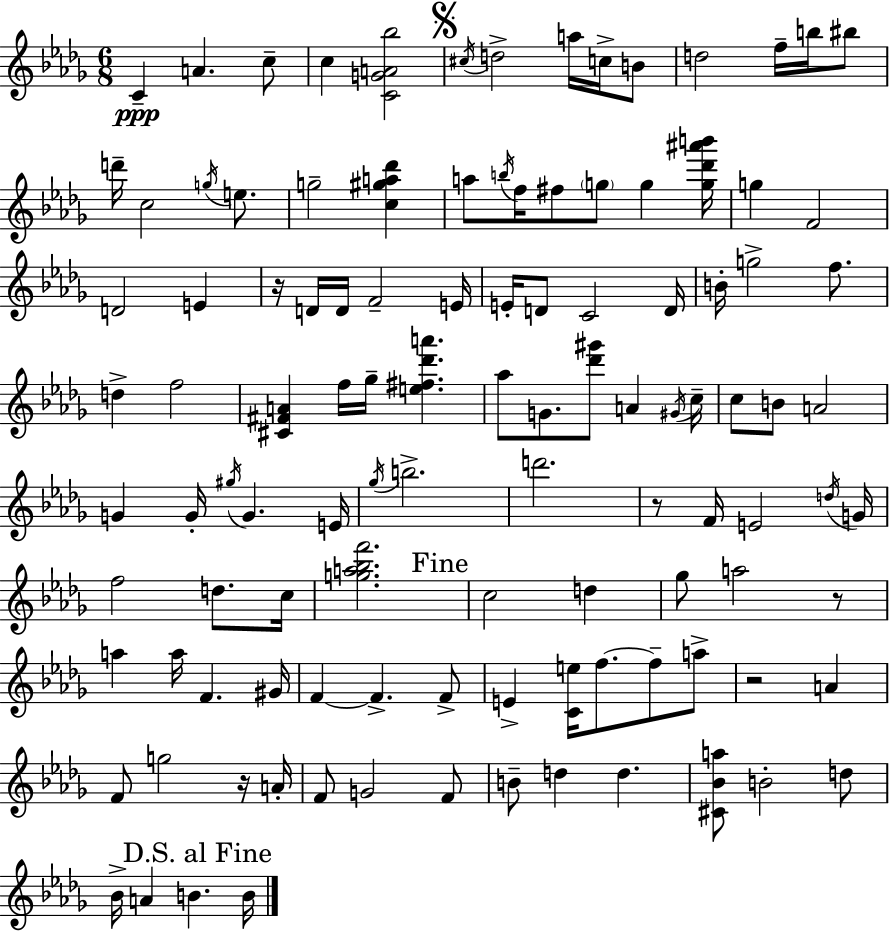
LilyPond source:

{
  \clef treble
  \numericTimeSignature
  \time 6/8
  \key bes \minor
  c'4--\ppp a'4. c''8-- | c''4 <c' g' a' bes''>2 | \mark \markup { \musicglyph "scripts.segno" } \acciaccatura { cis''16 } d''2-> a''16 c''16-> b'8 | d''2 f''16-- b''16 bis''8 | \break d'''16-- c''2 \acciaccatura { g''16 } e''8. | g''2-- <c'' gis'' a'' des'''>4 | a''8 \acciaccatura { b''16 } f''16 fis''8 \parenthesize g''8 g''4 <g'' des''' ais''' b'''>16 | g''4 f'2 | \break d'2 e'4 | r16 d'16 d'16 f'2-- e'16 | e'16-. d'8 c'2 d'16 | b'16-. g''2-> f''8. | \break d''4-> f''2 | <cis' fis' a'>4 f''16 ges''16-- <e'' fis'' des''' a'''>4. | aes''8 g'8. <des''' gis'''>8 a'4 \acciaccatura { gis'16 } c''16-- | c''8 b'8 a'2 | \break g'4 g'16-. \acciaccatura { gis''16 } g'4. e'16 | \acciaccatura { ges''16 } b''2.-> | d'''2. | r8 f'16 e'2 \acciaccatura { d''16 } g'16 | \break f''2 d''8. c''16 | <g'' a'' bes'' f'''>2. | \once \override Score.RehearsalMark.break-visibility = #begin-of-line-invisible \once \override Score.RehearsalMark.self-alignment-X = #RIGHT \mark "Fine" c''2 d''4 | ges''8 a''2 r8 | \break a''4 a''16 f'4. gis'16 | f'4~ f'4.-> f'8-> | e'4-> <c' e''>16 f''8.~ f''8-- a''8-> | r2 a'4 | \break f'8 g''2 r16 a'16-. | f'8 g'2 f'8 | b'8-- d''4 d''4. | <cis' bes' a''>8 b'2-. d''8 | \break bes'16-> a'4 b'4. b'16 | \once \override Score.RehearsalMark.break-visibility = #begin-of-line-invisible \once \override Score.RehearsalMark.self-alignment-X = #RIGHT \mark "D.S. al Fine" \bar "|."
}